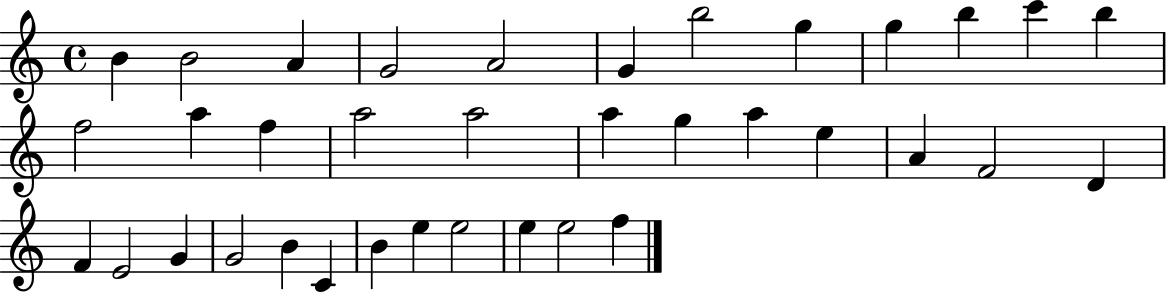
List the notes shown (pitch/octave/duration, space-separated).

B4/q B4/h A4/q G4/h A4/h G4/q B5/h G5/q G5/q B5/q C6/q B5/q F5/h A5/q F5/q A5/h A5/h A5/q G5/q A5/q E5/q A4/q F4/h D4/q F4/q E4/h G4/q G4/h B4/q C4/q B4/q E5/q E5/h E5/q E5/h F5/q